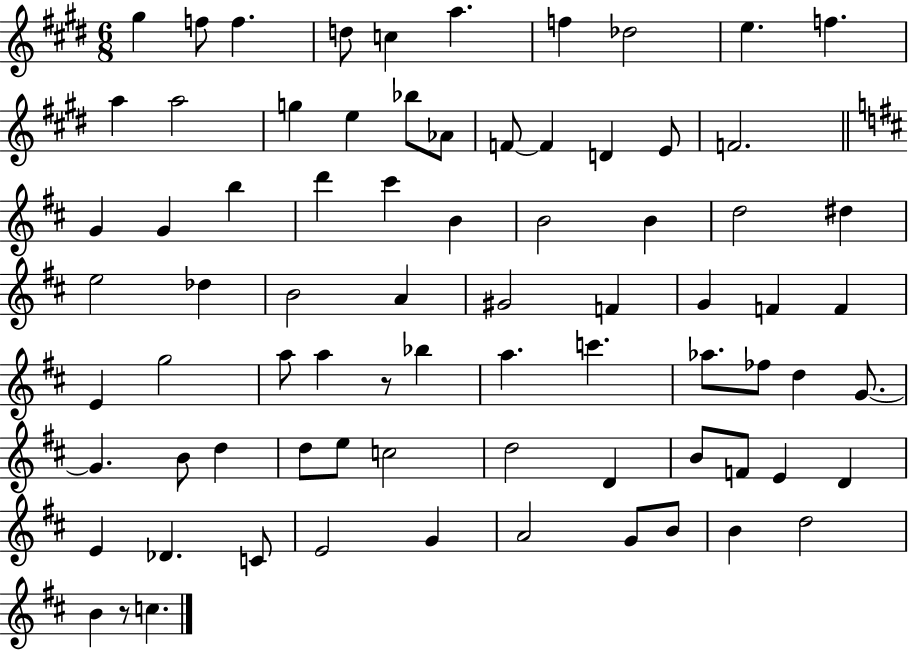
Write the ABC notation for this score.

X:1
T:
M:6/8
L:1/8
K:E
g2 =f =f3 | =d =c2 a3 | =f2 _d4 | e3 =f3 |
a2 a4 | =g2 e2 _b _A | =F- =F2 =D2 E | =F6 ||
K:Bm
G2 G2 b2 | d'2 c'2 B2 | B4 B2 | d4 ^d2 |
e4 _d2 | B4 A2 | ^G4 =F2 | G2 =F2 =F2 |
E2 g4 | a a2 z _b2 | a3 =c'3 | _a3/2 _f d2 G3/2- |
G3 B d2 | d e =c4 | d4 D2 | B =F E2 D2 |
E2 _D3 =C | E4 G2 | A4 G B | B2 d4 |
B2 z =c3 |]